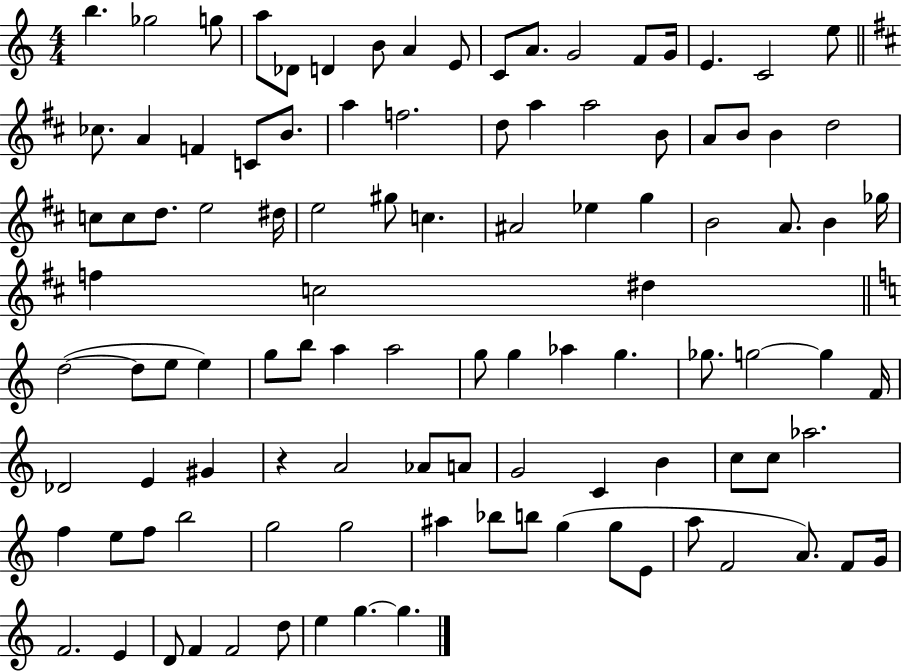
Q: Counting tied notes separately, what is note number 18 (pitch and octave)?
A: Cb5